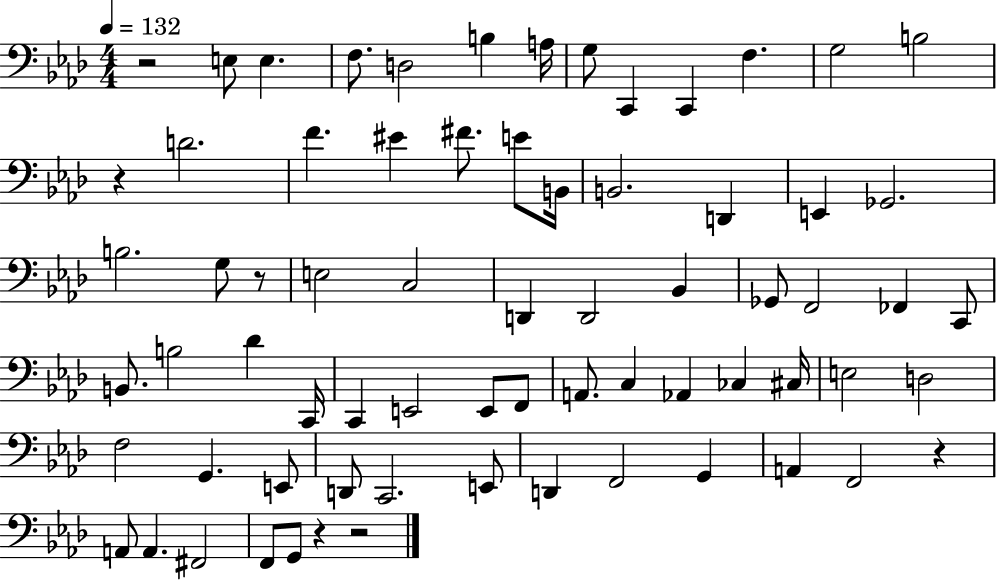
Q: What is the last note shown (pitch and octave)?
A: G2